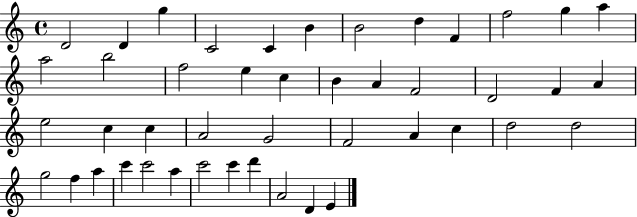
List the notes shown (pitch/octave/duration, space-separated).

D4/h D4/q G5/q C4/h C4/q B4/q B4/h D5/q F4/q F5/h G5/q A5/q A5/h B5/h F5/h E5/q C5/q B4/q A4/q F4/h D4/h F4/q A4/q E5/h C5/q C5/q A4/h G4/h F4/h A4/q C5/q D5/h D5/h G5/h F5/q A5/q C6/q C6/h A5/q C6/h C6/q D6/q A4/h D4/q E4/q